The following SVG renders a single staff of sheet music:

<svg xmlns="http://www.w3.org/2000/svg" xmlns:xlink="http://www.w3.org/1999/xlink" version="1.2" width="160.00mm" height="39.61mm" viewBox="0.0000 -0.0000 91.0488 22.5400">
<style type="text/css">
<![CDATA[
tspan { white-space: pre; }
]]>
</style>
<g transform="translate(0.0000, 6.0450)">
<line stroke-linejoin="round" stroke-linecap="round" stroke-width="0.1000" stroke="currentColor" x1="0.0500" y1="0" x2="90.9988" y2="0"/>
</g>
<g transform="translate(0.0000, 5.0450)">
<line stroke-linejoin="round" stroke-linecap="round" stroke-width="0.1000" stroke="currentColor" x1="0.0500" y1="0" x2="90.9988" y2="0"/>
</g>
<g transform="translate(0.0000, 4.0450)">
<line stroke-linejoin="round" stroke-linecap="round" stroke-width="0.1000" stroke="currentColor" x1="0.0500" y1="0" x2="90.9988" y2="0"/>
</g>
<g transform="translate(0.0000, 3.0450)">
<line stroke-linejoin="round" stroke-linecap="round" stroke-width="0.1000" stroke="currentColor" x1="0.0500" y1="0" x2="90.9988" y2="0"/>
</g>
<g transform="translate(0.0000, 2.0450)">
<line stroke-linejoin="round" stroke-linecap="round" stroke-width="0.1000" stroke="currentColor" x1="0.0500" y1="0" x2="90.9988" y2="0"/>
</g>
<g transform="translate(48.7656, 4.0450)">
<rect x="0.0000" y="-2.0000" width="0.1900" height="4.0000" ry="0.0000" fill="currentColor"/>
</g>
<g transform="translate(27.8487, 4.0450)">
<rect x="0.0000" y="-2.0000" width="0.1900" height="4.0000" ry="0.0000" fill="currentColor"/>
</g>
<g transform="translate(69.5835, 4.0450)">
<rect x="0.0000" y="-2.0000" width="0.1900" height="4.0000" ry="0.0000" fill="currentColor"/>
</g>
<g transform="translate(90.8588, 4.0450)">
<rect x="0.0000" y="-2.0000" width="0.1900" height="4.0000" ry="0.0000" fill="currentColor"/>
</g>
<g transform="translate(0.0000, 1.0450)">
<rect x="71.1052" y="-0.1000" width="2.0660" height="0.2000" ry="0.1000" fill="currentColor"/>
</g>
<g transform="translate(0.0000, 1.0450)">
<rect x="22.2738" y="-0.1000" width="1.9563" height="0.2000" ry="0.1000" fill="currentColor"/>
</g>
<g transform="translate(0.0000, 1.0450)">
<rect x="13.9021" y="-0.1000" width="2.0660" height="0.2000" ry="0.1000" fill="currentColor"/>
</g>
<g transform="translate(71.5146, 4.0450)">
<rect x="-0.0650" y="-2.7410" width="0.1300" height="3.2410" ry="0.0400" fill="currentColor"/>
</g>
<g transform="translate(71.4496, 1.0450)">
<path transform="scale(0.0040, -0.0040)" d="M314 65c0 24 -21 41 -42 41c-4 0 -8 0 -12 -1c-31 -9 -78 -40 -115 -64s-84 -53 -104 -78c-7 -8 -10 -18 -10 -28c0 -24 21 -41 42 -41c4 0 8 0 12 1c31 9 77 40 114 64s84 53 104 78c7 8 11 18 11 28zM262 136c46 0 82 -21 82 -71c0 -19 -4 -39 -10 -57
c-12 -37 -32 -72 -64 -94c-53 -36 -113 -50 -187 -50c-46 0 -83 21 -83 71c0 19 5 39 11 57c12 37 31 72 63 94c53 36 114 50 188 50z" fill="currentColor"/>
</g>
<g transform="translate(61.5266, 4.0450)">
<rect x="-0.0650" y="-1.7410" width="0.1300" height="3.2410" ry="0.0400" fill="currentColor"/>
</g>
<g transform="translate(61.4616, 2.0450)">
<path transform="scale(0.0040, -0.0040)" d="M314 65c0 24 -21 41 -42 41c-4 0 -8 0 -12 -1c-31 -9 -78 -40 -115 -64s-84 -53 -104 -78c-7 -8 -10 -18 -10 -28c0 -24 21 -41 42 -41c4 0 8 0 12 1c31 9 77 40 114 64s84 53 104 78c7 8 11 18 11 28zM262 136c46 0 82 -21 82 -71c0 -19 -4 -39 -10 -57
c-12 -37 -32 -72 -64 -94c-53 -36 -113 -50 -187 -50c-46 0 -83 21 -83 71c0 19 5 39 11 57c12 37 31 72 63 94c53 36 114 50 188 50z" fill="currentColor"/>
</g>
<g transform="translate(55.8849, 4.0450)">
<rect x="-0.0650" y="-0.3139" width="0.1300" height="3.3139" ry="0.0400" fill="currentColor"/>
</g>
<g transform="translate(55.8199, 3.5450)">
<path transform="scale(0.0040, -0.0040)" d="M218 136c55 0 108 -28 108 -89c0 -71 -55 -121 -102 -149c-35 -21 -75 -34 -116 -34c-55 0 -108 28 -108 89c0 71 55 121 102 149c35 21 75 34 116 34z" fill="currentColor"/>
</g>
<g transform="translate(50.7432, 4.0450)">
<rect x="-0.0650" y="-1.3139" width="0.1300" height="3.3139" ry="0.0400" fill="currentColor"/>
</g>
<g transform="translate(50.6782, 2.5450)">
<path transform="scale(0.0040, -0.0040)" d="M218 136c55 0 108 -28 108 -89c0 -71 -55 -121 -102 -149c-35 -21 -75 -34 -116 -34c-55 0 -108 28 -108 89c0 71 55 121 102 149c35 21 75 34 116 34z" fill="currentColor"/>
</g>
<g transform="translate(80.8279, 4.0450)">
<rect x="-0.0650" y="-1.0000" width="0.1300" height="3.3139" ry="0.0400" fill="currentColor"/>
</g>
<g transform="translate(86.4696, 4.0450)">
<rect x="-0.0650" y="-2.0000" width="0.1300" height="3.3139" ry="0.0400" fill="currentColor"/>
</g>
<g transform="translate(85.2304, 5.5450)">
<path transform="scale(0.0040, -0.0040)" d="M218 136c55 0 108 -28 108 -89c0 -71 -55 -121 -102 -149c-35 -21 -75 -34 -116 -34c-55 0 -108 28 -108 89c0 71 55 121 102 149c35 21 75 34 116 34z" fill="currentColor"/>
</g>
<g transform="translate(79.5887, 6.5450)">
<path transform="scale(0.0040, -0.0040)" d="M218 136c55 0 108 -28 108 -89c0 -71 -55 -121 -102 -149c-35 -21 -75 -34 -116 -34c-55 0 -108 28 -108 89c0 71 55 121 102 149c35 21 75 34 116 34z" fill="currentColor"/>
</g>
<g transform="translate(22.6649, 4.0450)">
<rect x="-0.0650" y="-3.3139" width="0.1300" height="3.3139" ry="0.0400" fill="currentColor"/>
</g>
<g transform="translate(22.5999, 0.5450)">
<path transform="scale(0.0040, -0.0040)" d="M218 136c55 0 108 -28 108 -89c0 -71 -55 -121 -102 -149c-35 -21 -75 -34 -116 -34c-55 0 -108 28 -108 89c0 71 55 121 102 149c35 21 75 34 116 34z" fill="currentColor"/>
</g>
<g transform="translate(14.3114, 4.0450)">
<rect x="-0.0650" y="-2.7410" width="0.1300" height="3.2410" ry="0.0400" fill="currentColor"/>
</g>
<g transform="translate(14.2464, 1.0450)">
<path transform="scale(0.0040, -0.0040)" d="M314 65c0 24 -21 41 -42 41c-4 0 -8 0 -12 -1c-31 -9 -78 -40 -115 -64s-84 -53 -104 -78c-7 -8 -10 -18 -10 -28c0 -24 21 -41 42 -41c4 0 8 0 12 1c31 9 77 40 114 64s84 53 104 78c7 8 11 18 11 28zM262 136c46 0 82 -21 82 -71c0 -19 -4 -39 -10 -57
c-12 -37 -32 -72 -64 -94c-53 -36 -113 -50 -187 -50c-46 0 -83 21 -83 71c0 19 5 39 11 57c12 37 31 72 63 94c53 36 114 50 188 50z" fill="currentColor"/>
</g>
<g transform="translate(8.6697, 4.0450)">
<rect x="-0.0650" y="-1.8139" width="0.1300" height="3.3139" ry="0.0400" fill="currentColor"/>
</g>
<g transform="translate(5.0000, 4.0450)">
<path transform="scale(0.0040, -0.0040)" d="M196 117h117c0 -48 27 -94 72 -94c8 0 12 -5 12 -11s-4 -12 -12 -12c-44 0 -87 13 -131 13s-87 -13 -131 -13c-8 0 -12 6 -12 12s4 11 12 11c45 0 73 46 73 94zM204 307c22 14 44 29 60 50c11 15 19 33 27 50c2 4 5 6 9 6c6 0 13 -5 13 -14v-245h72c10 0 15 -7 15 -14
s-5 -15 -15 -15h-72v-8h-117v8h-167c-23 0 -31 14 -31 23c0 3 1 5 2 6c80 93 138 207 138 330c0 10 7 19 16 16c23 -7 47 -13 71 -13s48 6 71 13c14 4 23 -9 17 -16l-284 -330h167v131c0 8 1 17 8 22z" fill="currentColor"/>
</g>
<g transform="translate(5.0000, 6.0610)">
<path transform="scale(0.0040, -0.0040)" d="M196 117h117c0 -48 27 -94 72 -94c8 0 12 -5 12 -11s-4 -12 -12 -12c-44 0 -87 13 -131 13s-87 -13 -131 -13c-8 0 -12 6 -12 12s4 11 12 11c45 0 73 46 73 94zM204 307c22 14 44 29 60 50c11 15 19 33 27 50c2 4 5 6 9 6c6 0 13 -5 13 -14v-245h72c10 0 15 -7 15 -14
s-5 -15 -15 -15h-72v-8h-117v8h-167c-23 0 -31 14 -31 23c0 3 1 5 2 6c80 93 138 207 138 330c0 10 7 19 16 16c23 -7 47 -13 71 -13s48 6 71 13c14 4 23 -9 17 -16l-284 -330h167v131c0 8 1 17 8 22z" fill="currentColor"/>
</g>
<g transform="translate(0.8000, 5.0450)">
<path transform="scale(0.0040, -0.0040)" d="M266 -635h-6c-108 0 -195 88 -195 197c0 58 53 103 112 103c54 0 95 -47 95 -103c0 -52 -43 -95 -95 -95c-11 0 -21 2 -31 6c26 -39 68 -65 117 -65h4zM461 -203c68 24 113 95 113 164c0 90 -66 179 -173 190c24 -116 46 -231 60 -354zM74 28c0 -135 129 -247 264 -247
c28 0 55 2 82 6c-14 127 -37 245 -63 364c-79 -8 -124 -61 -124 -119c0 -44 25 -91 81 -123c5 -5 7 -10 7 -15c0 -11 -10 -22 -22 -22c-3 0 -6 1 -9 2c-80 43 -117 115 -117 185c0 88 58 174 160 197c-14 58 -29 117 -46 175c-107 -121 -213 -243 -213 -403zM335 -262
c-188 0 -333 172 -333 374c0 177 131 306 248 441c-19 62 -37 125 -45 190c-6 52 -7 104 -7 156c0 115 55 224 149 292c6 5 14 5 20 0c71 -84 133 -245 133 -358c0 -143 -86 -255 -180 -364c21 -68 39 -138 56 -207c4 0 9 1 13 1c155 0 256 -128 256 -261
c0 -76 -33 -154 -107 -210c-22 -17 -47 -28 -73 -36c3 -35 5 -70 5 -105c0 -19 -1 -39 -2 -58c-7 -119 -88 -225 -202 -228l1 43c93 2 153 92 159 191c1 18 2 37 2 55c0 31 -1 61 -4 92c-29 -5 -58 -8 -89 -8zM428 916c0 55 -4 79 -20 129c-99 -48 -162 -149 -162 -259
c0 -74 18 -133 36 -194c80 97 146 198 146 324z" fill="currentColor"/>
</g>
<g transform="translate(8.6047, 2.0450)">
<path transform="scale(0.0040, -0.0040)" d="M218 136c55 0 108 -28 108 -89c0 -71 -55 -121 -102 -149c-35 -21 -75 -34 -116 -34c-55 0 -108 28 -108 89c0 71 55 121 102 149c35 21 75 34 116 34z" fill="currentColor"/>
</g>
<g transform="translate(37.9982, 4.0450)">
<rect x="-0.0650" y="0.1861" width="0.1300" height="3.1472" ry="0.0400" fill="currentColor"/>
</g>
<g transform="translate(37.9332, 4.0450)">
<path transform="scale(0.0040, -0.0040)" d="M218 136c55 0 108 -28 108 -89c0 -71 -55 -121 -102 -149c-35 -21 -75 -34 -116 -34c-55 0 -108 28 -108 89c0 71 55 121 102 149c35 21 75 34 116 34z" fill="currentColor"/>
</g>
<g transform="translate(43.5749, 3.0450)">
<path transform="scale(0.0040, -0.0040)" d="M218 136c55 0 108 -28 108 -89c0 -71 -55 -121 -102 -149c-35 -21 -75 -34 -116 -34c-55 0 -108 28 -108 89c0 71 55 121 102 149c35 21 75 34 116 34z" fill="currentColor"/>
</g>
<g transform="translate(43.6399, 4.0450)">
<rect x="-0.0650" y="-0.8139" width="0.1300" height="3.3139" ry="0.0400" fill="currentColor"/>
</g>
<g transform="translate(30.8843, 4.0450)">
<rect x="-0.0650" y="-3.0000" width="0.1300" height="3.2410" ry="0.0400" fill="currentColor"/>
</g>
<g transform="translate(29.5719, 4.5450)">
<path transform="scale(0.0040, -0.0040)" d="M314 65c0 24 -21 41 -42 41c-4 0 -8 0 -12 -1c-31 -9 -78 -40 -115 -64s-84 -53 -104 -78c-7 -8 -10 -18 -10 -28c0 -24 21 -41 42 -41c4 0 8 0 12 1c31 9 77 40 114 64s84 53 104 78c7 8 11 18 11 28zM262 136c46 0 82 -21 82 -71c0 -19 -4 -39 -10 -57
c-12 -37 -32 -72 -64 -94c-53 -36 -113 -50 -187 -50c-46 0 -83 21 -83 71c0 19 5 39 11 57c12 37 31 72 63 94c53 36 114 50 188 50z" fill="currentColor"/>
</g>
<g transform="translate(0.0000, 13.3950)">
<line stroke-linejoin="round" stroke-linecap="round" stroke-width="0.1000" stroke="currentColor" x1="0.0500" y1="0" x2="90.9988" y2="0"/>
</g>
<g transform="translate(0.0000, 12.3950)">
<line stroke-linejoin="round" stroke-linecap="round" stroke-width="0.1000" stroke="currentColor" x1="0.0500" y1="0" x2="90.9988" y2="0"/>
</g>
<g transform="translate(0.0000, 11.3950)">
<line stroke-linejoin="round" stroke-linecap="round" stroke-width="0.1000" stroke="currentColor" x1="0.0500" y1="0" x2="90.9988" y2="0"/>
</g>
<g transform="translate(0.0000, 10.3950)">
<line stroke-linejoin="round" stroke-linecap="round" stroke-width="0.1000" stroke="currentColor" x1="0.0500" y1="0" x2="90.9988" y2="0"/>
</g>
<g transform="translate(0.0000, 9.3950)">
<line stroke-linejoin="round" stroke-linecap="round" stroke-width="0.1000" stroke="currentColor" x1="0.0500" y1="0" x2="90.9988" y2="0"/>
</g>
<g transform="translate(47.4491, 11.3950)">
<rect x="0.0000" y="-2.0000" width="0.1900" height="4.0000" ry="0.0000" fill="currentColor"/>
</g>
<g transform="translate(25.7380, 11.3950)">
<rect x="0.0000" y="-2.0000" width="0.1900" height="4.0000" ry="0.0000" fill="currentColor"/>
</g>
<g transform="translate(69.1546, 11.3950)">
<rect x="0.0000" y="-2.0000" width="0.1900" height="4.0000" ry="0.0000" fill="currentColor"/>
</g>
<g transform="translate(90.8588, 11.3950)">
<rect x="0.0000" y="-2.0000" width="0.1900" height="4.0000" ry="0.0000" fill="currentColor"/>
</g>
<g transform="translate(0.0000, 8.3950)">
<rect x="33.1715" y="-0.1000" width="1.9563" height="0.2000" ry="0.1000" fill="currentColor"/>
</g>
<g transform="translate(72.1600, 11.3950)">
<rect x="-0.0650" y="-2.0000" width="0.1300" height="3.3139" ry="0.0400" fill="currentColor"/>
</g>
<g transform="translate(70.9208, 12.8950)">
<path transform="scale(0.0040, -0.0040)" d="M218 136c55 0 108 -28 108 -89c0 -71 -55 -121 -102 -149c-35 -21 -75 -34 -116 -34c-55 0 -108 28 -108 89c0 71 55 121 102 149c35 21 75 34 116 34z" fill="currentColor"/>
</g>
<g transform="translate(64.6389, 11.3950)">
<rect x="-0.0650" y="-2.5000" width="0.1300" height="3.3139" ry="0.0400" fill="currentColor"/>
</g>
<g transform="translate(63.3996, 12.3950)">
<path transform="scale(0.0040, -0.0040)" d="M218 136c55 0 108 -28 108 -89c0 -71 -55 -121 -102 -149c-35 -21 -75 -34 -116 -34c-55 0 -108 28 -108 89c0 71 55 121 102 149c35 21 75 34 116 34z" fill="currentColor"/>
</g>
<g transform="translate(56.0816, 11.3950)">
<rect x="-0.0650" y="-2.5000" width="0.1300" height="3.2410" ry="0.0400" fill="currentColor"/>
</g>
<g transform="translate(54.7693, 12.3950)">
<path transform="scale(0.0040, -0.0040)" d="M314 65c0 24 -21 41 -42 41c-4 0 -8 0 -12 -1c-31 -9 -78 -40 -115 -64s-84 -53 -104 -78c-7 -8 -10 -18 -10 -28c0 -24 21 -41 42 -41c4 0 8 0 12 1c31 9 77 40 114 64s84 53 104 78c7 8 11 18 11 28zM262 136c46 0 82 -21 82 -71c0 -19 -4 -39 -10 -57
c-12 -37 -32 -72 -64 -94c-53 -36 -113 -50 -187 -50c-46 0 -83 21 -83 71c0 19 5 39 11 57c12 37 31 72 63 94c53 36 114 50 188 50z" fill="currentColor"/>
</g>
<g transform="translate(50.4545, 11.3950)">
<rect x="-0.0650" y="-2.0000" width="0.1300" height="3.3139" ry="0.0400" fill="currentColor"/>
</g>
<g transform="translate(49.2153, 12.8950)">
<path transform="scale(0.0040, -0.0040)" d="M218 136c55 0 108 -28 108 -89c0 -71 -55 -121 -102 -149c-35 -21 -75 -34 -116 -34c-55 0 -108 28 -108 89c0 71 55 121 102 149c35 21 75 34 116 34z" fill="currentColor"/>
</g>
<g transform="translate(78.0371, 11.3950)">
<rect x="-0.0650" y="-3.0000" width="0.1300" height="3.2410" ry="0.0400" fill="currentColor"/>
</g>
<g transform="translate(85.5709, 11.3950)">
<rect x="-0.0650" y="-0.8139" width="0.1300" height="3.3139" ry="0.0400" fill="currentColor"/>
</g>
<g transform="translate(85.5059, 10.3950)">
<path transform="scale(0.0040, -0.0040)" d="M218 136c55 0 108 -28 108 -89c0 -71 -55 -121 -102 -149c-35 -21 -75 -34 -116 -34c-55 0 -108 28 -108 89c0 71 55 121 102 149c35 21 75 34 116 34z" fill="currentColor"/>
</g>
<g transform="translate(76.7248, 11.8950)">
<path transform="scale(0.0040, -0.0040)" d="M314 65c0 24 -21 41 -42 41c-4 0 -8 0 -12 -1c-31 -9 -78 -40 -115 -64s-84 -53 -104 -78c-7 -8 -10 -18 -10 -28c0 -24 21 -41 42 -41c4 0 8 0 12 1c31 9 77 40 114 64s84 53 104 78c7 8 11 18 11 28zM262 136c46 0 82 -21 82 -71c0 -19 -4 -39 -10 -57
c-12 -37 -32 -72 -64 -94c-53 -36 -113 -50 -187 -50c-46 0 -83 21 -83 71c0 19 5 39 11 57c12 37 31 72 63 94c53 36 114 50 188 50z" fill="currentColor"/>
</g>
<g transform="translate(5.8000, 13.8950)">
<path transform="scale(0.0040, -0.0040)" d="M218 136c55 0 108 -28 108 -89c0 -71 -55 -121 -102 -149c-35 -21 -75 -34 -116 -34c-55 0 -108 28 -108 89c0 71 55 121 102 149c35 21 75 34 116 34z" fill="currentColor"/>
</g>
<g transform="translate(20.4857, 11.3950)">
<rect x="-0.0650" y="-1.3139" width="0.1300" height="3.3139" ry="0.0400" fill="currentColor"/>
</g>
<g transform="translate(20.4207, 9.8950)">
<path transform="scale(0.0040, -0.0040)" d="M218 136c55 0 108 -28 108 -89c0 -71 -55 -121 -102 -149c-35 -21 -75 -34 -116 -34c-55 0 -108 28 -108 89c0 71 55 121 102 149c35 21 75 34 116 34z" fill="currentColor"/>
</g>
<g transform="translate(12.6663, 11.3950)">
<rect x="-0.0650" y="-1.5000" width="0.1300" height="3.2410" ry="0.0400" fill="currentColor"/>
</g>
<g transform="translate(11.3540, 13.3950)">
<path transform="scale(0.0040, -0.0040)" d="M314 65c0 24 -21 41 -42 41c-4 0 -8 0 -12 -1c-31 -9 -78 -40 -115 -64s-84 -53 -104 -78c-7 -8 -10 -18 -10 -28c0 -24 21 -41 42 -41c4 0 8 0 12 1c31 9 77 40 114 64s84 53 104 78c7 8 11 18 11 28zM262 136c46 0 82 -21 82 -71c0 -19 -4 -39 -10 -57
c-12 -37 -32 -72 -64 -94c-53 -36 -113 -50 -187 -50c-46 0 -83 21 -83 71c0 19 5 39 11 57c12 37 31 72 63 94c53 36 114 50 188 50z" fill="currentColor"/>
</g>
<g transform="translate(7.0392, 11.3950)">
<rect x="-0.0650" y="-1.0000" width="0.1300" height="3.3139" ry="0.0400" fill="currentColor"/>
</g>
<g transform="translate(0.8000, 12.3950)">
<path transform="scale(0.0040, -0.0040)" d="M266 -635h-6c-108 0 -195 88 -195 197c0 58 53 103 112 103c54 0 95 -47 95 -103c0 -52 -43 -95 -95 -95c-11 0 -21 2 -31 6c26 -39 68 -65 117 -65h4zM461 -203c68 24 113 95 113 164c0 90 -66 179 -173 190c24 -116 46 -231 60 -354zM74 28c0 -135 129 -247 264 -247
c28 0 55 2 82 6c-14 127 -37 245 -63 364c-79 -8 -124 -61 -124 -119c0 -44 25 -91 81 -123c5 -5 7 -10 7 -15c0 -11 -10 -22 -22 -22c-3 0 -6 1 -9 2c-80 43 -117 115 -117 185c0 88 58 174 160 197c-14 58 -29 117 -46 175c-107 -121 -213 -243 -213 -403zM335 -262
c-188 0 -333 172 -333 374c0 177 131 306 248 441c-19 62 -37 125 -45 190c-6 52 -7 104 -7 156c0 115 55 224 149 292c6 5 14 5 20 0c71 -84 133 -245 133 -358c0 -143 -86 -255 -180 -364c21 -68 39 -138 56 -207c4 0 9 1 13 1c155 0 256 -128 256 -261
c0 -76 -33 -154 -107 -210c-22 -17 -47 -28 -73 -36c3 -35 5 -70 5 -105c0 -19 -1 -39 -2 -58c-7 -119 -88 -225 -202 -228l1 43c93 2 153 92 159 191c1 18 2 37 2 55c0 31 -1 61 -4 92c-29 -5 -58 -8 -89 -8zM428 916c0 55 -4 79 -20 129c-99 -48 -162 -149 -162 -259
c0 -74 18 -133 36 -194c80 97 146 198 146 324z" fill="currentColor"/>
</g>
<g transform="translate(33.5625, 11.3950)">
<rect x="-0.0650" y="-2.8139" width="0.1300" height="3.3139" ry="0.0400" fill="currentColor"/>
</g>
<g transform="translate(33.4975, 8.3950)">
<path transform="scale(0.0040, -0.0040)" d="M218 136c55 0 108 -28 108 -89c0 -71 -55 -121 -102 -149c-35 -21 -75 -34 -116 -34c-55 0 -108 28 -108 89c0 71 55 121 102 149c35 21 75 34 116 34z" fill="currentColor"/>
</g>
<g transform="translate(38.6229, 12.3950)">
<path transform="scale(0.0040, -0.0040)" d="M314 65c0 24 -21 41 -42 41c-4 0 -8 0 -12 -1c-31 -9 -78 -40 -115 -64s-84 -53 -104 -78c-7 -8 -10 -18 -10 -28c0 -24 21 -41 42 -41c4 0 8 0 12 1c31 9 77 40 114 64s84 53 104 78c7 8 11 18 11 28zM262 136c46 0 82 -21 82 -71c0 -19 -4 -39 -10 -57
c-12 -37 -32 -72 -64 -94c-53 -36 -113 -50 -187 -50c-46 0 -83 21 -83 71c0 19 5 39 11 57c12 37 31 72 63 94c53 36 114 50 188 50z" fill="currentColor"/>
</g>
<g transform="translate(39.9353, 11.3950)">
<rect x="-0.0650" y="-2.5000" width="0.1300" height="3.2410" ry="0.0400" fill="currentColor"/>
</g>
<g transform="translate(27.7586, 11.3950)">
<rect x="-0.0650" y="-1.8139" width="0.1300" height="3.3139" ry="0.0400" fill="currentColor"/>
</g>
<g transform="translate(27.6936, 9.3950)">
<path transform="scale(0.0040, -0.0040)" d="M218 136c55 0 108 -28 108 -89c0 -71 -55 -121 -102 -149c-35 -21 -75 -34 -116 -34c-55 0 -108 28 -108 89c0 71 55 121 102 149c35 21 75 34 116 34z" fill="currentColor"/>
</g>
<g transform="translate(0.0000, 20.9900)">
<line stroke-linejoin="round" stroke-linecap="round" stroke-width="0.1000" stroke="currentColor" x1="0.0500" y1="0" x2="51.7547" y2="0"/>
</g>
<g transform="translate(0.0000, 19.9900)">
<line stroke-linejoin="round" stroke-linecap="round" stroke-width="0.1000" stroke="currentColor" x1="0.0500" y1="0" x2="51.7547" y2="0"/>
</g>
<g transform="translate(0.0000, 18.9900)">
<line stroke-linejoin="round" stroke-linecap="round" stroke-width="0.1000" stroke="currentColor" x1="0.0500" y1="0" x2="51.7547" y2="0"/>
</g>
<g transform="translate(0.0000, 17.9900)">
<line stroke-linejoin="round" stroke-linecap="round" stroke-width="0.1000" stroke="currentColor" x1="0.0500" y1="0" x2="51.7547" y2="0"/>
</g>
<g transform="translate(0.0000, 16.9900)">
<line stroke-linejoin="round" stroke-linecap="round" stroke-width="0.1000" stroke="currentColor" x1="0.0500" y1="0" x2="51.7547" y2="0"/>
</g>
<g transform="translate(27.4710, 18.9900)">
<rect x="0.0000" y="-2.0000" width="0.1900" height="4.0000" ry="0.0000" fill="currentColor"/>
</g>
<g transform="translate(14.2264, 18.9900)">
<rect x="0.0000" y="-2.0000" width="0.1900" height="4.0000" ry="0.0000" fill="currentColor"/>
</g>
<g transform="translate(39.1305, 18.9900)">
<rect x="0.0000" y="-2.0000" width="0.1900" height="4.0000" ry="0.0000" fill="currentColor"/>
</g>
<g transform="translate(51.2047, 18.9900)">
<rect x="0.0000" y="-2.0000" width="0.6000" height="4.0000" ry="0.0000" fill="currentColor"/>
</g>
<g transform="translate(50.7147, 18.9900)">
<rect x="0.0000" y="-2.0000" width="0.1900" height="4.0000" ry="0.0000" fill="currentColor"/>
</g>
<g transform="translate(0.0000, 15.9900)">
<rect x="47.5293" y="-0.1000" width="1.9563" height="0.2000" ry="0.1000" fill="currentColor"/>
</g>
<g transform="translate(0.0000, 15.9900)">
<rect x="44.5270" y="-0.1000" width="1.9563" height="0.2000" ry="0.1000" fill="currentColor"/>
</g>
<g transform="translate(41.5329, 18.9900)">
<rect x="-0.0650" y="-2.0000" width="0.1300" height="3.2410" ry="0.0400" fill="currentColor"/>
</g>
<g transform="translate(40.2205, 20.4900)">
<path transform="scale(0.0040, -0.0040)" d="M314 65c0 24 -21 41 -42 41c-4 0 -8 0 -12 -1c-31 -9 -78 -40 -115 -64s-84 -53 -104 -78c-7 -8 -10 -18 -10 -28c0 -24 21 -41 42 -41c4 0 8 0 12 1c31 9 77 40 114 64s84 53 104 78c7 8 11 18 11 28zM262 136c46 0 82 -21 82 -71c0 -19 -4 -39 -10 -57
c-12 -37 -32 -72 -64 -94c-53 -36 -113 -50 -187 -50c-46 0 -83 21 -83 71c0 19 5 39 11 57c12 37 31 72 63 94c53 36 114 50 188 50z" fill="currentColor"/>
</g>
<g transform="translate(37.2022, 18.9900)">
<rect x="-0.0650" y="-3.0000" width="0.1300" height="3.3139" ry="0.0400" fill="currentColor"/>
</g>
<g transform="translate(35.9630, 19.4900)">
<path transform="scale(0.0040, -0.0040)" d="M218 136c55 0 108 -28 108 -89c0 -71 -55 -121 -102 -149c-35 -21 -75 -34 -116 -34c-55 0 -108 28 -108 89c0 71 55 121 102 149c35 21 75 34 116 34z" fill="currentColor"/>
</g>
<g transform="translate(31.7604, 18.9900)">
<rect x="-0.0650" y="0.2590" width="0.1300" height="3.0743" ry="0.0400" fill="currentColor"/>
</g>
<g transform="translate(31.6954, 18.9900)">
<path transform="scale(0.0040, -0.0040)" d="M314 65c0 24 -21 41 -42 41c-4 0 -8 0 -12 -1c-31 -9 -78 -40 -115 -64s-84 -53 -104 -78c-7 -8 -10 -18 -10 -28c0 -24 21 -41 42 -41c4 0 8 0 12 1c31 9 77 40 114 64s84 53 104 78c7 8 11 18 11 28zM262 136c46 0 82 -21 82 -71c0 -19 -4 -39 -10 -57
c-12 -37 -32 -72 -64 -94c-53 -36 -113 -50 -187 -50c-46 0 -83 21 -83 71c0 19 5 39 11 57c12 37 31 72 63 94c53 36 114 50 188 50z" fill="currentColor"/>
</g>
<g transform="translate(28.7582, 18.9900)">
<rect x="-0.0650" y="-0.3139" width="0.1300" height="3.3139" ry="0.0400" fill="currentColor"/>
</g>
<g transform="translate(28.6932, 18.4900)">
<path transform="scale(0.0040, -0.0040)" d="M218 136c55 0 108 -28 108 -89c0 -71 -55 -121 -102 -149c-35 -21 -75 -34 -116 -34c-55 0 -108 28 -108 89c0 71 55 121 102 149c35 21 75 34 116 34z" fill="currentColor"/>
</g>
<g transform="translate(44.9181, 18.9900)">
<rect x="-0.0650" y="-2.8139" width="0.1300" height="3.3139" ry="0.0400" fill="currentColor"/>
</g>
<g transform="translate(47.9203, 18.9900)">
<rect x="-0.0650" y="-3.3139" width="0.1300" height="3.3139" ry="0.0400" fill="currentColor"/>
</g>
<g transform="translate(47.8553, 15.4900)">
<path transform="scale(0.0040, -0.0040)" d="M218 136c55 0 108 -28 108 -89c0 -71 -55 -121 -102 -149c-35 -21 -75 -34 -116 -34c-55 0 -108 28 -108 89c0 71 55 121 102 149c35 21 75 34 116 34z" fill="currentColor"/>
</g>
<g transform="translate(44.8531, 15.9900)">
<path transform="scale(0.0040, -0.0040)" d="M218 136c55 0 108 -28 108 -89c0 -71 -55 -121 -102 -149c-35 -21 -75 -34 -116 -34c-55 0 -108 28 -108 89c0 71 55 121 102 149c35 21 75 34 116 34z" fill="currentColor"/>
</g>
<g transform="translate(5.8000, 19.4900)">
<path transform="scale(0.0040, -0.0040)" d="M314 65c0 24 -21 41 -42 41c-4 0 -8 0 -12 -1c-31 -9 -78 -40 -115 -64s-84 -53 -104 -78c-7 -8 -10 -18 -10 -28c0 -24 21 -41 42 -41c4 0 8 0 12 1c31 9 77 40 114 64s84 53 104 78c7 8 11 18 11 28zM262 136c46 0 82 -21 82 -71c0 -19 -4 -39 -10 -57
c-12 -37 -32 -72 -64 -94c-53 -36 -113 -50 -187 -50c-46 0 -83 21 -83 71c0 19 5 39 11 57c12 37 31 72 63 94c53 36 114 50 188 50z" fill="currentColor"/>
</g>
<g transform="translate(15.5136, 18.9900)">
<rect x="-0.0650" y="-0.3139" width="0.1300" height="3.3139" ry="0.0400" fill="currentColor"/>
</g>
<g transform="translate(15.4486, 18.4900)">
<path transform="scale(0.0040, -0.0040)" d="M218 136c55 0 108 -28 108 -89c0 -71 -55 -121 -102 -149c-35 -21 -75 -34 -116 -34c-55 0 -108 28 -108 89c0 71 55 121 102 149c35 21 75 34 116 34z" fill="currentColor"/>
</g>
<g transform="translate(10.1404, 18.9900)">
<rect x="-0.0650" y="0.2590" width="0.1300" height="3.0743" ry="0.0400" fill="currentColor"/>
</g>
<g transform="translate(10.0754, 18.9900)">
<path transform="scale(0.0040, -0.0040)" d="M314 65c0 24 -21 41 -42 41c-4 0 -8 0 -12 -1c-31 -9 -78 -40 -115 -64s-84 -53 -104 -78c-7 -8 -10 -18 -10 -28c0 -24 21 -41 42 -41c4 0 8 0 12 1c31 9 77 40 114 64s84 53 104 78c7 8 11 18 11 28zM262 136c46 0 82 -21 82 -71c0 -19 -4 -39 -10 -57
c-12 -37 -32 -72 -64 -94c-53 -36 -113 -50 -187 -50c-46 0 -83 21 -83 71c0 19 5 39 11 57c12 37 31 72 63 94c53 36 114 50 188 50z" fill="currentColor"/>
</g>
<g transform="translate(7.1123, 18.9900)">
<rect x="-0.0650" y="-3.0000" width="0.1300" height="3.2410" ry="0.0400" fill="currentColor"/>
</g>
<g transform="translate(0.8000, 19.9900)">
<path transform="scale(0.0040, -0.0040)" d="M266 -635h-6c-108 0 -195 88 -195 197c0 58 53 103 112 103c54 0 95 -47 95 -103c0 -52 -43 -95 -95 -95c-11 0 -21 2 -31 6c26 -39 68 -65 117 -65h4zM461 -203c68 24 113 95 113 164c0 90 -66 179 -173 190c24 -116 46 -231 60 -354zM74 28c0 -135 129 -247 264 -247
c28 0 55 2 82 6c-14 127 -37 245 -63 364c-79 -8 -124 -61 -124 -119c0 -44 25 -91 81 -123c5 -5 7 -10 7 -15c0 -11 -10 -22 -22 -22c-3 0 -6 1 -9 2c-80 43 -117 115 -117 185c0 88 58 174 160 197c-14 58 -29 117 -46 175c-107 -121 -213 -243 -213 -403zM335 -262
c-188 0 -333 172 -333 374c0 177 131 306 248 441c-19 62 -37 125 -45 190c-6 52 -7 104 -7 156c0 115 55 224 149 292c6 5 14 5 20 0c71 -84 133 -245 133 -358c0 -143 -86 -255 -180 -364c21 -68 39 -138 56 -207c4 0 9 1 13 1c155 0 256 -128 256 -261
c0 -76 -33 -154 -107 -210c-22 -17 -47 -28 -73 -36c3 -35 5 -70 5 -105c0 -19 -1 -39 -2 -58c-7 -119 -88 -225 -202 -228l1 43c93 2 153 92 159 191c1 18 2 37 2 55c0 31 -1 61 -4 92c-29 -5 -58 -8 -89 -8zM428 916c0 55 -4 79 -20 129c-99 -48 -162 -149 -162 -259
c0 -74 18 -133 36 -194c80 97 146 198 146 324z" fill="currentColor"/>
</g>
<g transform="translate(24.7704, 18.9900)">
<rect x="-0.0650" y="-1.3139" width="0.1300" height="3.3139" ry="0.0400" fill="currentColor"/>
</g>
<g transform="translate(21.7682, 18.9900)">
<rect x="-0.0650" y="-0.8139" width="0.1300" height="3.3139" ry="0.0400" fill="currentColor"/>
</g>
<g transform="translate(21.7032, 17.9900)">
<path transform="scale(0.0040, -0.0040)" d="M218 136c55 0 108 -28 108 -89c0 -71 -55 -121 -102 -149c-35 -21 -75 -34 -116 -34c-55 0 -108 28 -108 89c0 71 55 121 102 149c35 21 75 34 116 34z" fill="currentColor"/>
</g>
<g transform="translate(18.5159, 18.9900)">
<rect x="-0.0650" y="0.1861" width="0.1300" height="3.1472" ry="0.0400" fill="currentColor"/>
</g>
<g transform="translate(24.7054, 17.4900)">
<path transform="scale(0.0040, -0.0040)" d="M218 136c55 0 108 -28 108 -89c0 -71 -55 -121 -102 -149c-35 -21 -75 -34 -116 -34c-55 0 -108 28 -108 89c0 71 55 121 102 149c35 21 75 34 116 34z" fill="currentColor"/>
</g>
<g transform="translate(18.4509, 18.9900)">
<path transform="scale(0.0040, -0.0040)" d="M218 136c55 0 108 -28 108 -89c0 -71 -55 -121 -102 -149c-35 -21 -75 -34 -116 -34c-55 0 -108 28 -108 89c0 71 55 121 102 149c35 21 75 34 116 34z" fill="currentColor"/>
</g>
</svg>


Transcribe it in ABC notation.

X:1
T:
M:4/4
L:1/8
K:C
f2 a4 b2 | A4 B2 d2 | e2 c2 f4 | a4 D2 F2 |
D2 E4 e2 | f2 a2 G4 | F2 G4 G2 | F2 A4 d2 |
A4 B4 | c2 B2 d2 e2 | c2 B4 A2 | F4 a2 b2 |]